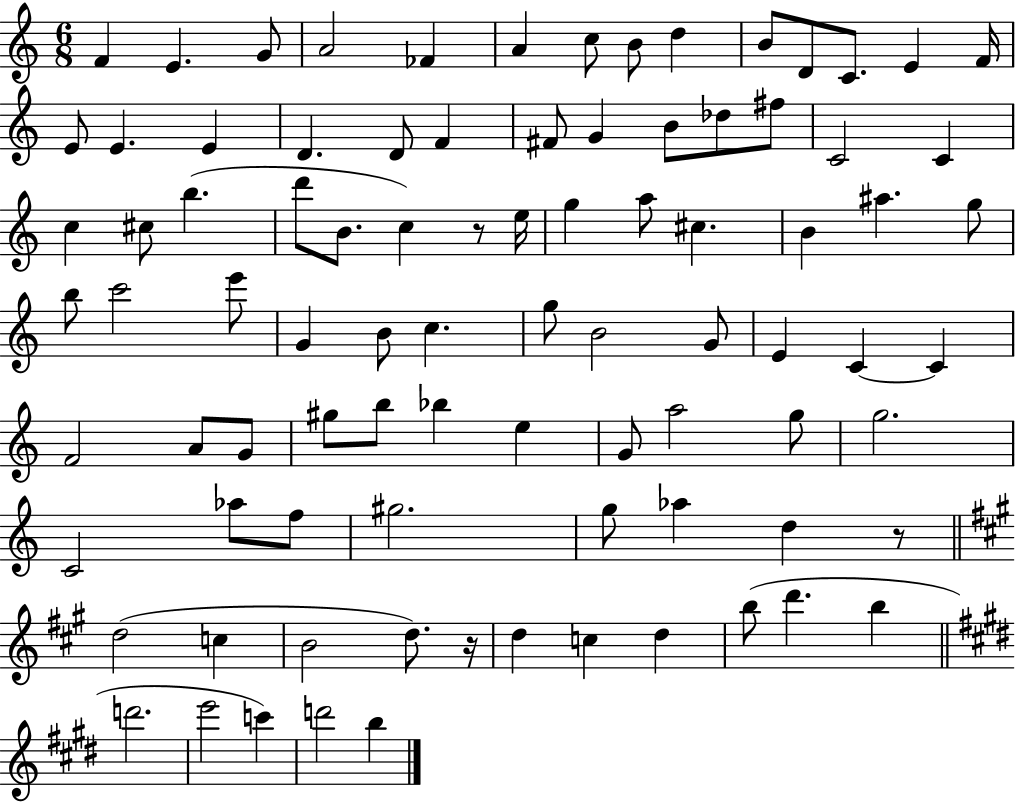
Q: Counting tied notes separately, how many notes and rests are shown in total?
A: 88